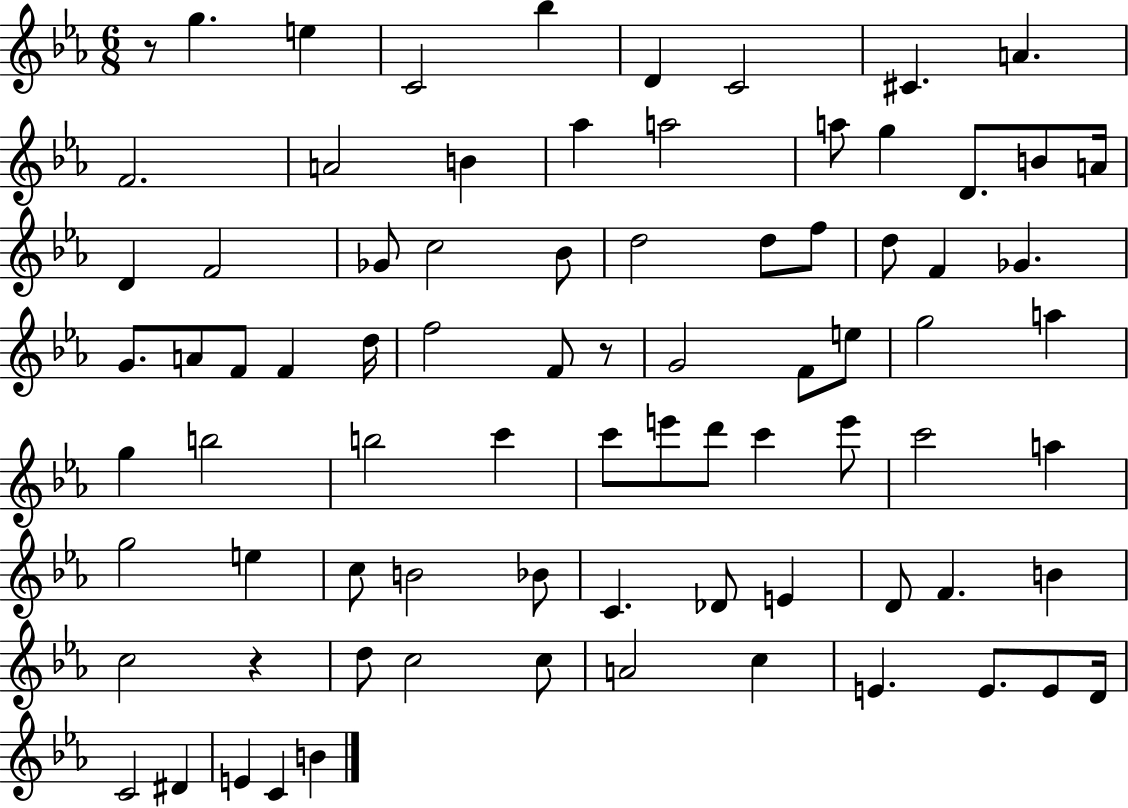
R/e G5/q. E5/q C4/h Bb5/q D4/q C4/h C#4/q. A4/q. F4/h. A4/h B4/q Ab5/q A5/h A5/e G5/q D4/e. B4/e A4/s D4/q F4/h Gb4/e C5/h Bb4/e D5/h D5/e F5/e D5/e F4/q Gb4/q. G4/e. A4/e F4/e F4/q D5/s F5/h F4/e R/e G4/h F4/e E5/e G5/h A5/q G5/q B5/h B5/h C6/q C6/e E6/e D6/e C6/q E6/e C6/h A5/q G5/h E5/q C5/e B4/h Bb4/e C4/q. Db4/e E4/q D4/e F4/q. B4/q C5/h R/q D5/e C5/h C5/e A4/h C5/q E4/q. E4/e. E4/e D4/s C4/h D#4/q E4/q C4/q B4/q